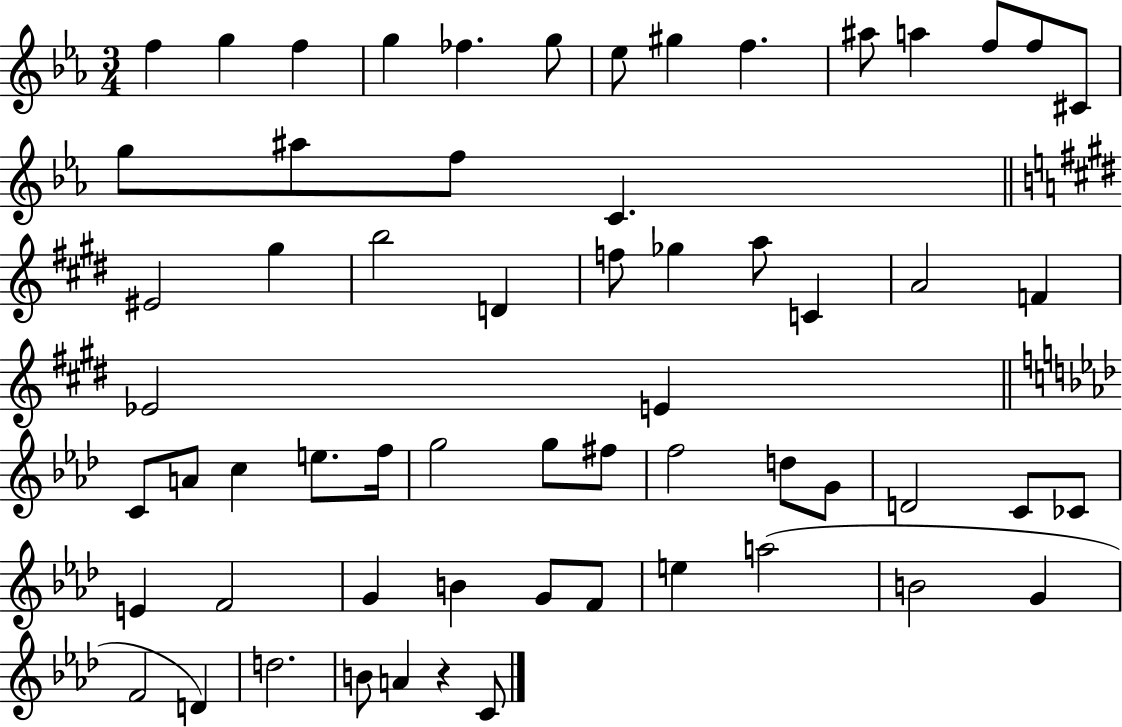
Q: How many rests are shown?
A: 1